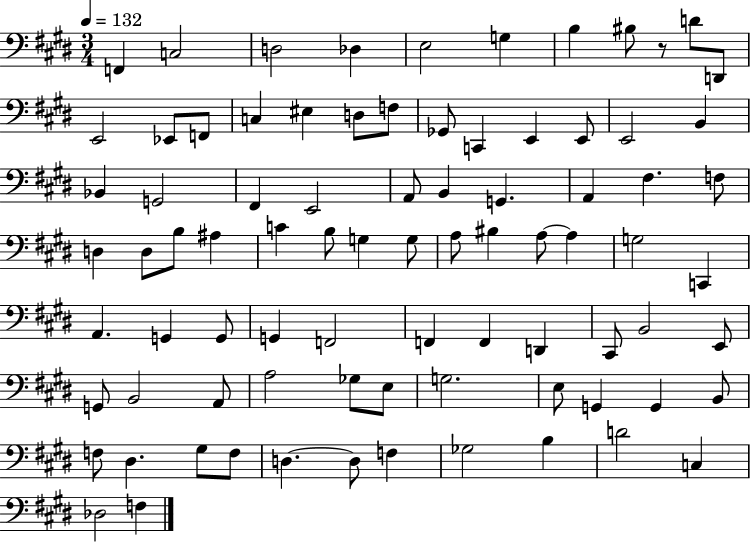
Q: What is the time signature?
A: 3/4